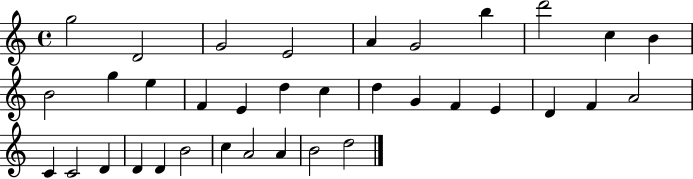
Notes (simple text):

G5/h D4/h G4/h E4/h A4/q G4/h B5/q D6/h C5/q B4/q B4/h G5/q E5/q F4/q E4/q D5/q C5/q D5/q G4/q F4/q E4/q D4/q F4/q A4/h C4/q C4/h D4/q D4/q D4/q B4/h C5/q A4/h A4/q B4/h D5/h